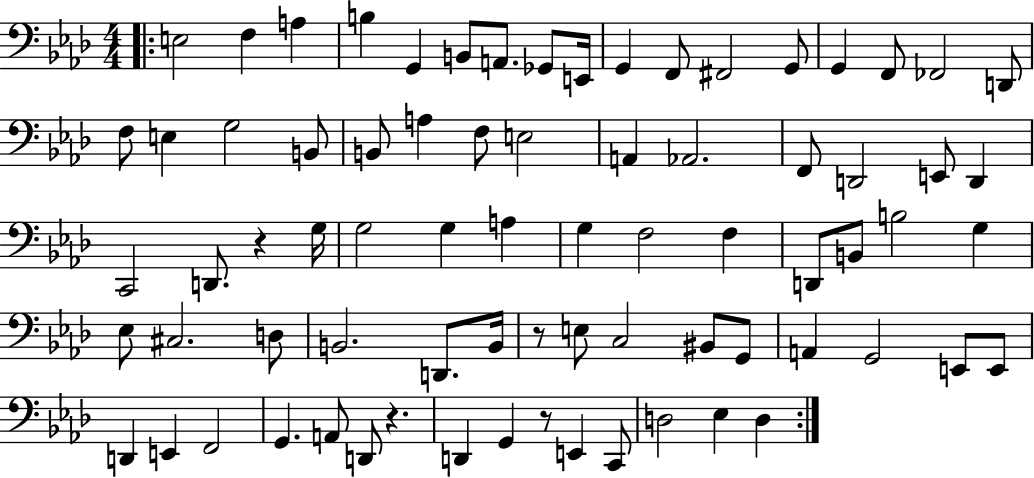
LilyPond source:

{
  \clef bass
  \numericTimeSignature
  \time 4/4
  \key aes \major
  \repeat volta 2 { \bar ".|:" e2 f4 a4 | b4 g,4 b,8 a,8. ges,8 e,16 | g,4 f,8 fis,2 g,8 | g,4 f,8 fes,2 d,8 | \break f8 e4 g2 b,8 | b,8 a4 f8 e2 | a,4 aes,2. | f,8 d,2 e,8 d,4 | \break c,2 d,8. r4 g16 | g2 g4 a4 | g4 f2 f4 | d,8 b,8 b2 g4 | \break ees8 cis2. d8 | b,2. d,8. b,16 | r8 e8 c2 bis,8 g,8 | a,4 g,2 e,8 e,8 | \break d,4 e,4 f,2 | g,4. a,8 d,8 r4. | d,4 g,4 r8 e,4 c,8 | d2 ees4 d4 | \break }
}